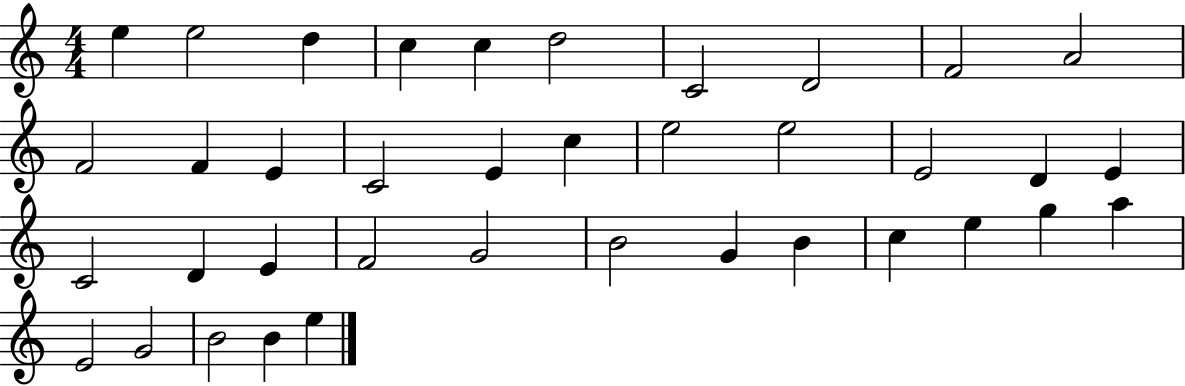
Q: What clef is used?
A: treble